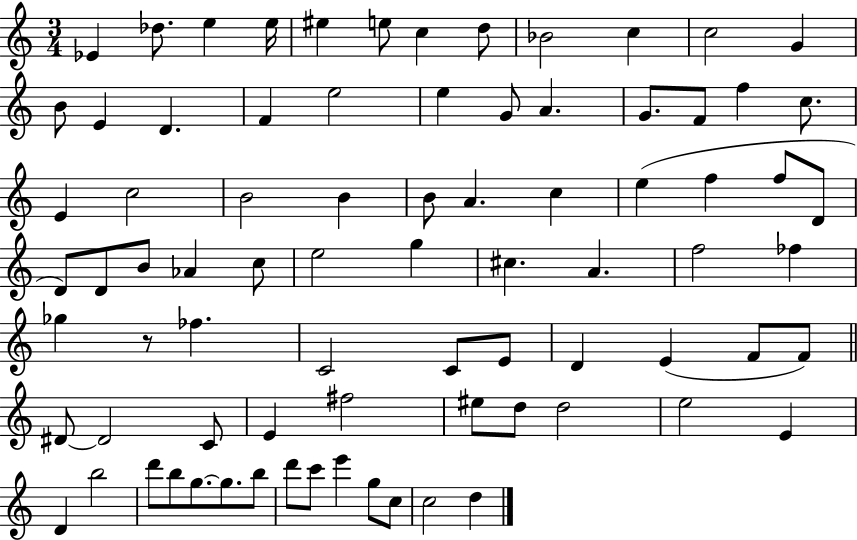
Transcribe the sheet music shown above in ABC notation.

X:1
T:
M:3/4
L:1/8
K:C
_E2 _d3/2 =e2 =e/2 | ^e2 =e c2 d | _B4 c2 | c4 G2 |
B E2 D3 | F2 e4 | e2 G A3 | G3/2 F f2 c3/2 |
E2 c4 | B4 B2 | B A3 c2 | (e2 f2 f D |
D) D B _A2 c | e4 g2 | ^c3 A3 | f4 _f2 |
_g2 z _f3 | C4 C E | D2 (E2 F F) ||
K:Am
^D- ^D4 C | E2 ^f4 | ^e d d4 | e4 E2 |
D2 b4 | d' b g3/2- g3/2 b | d' c' e'2 g c | c4 d2 |]